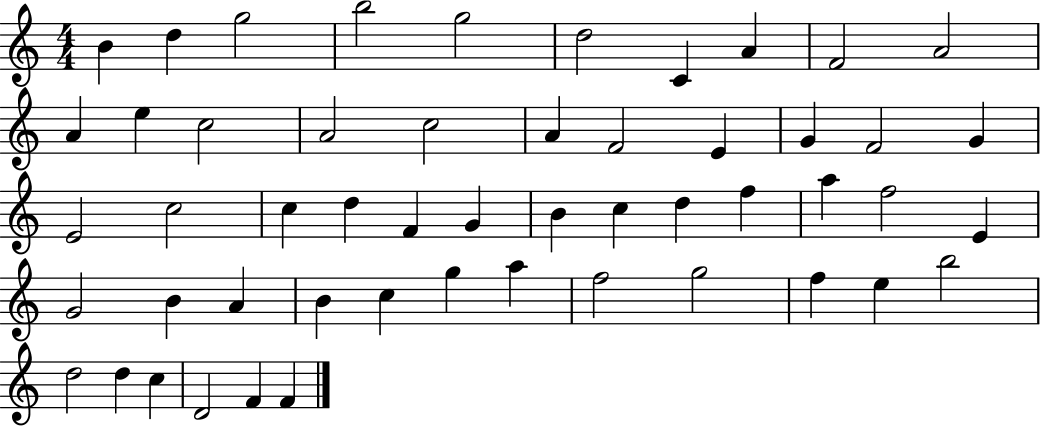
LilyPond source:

{
  \clef treble
  \numericTimeSignature
  \time 4/4
  \key c \major
  b'4 d''4 g''2 | b''2 g''2 | d''2 c'4 a'4 | f'2 a'2 | \break a'4 e''4 c''2 | a'2 c''2 | a'4 f'2 e'4 | g'4 f'2 g'4 | \break e'2 c''2 | c''4 d''4 f'4 g'4 | b'4 c''4 d''4 f''4 | a''4 f''2 e'4 | \break g'2 b'4 a'4 | b'4 c''4 g''4 a''4 | f''2 g''2 | f''4 e''4 b''2 | \break d''2 d''4 c''4 | d'2 f'4 f'4 | \bar "|."
}